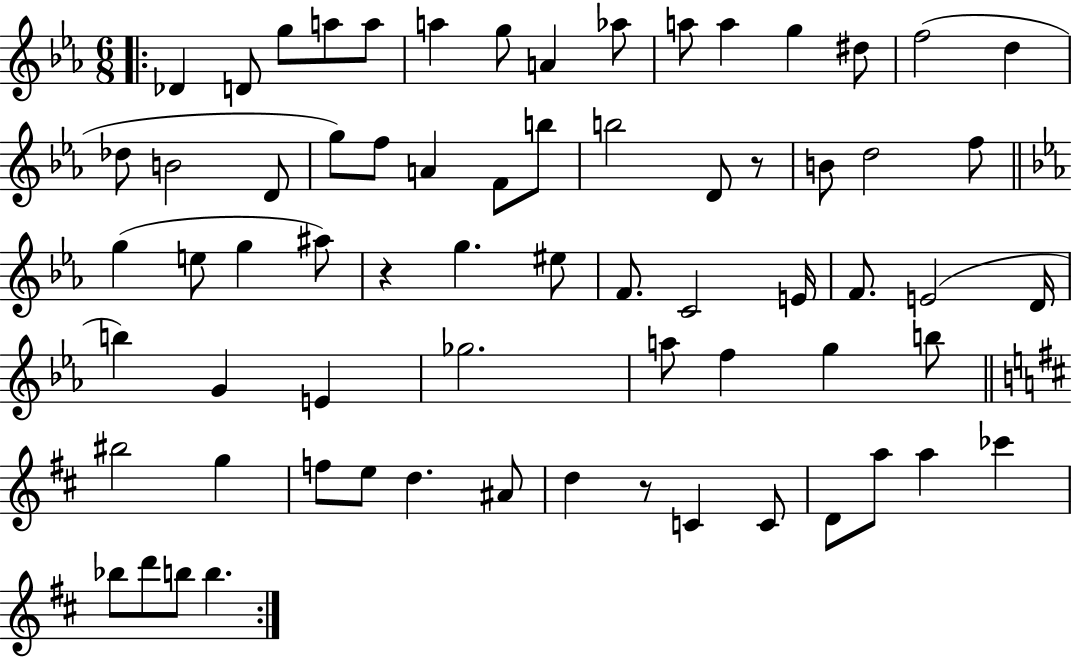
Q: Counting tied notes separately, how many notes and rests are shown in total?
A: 68